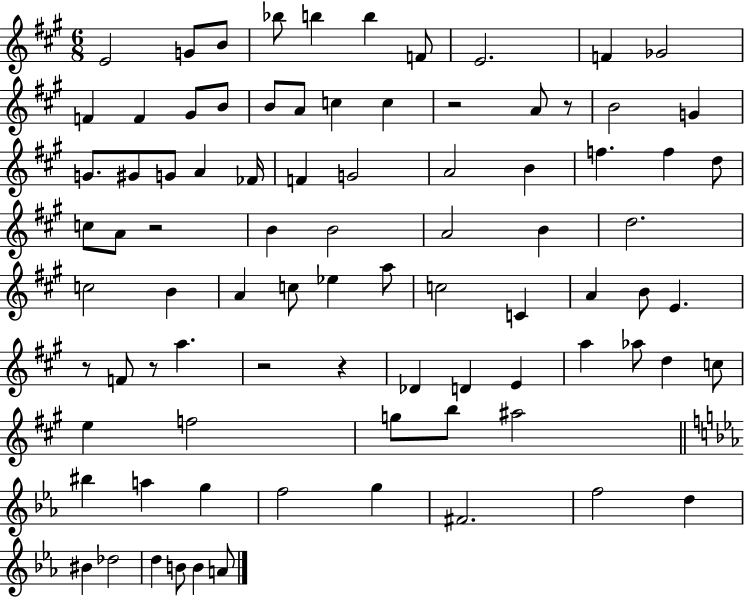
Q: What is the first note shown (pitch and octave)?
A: E4